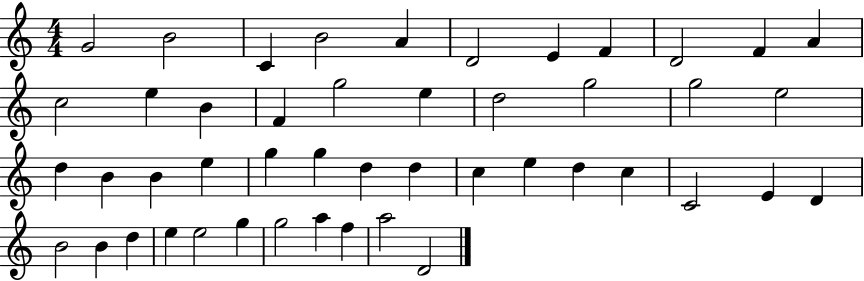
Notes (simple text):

G4/h B4/h C4/q B4/h A4/q D4/h E4/q F4/q D4/h F4/q A4/q C5/h E5/q B4/q F4/q G5/h E5/q D5/h G5/h G5/h E5/h D5/q B4/q B4/q E5/q G5/q G5/q D5/q D5/q C5/q E5/q D5/q C5/q C4/h E4/q D4/q B4/h B4/q D5/q E5/q E5/h G5/q G5/h A5/q F5/q A5/h D4/h